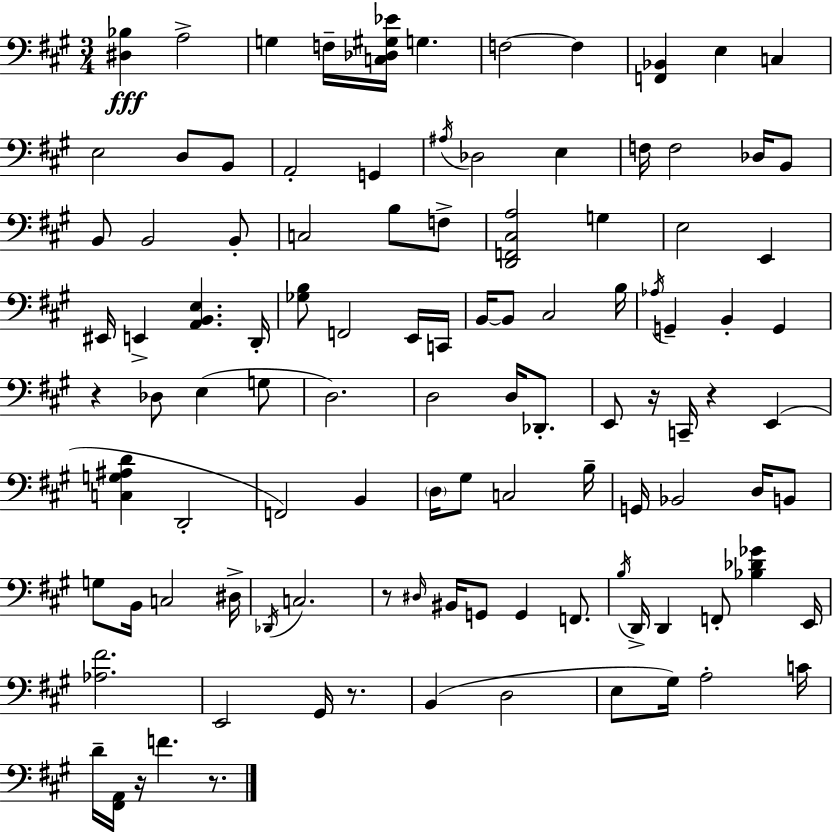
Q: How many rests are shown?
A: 7